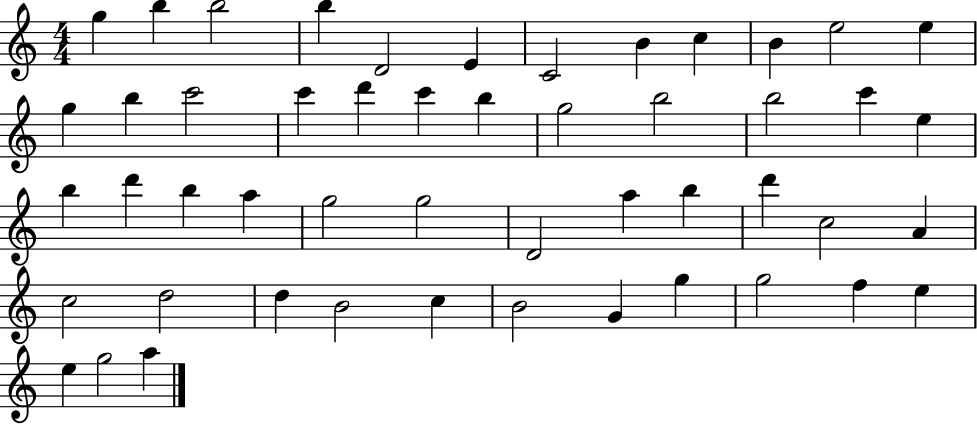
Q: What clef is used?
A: treble